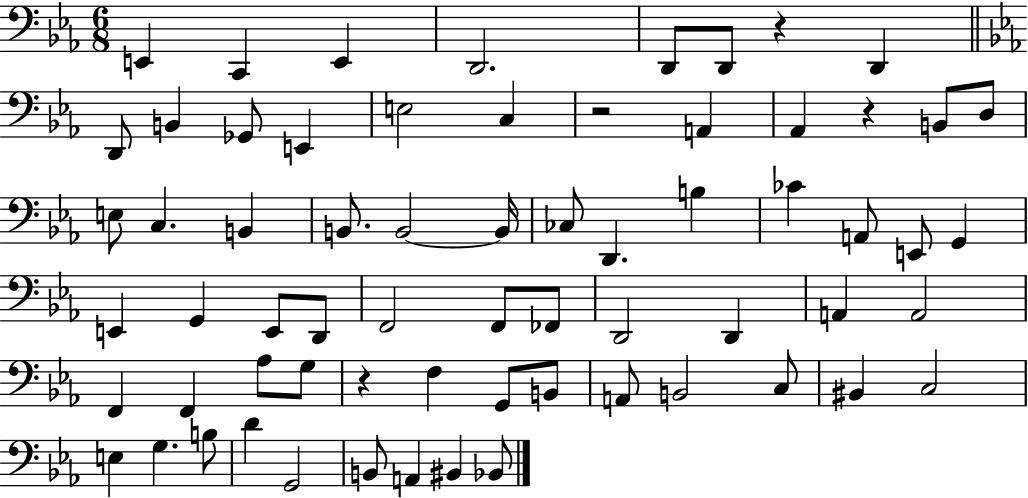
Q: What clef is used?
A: bass